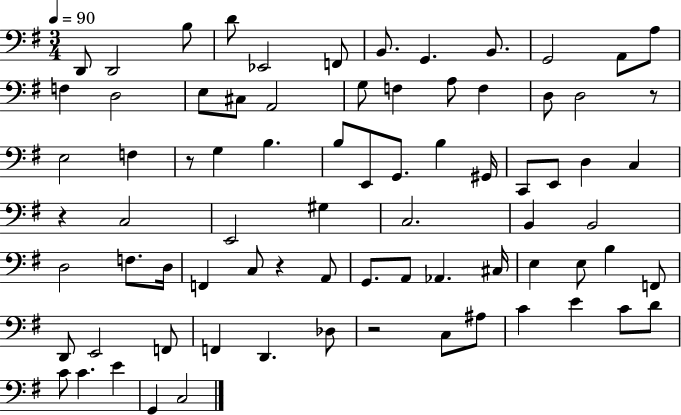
{
  \clef bass
  \numericTimeSignature
  \time 3/4
  \key g \major
  \tempo 4 = 90
  d,8 d,2 b8 | d'8 ees,2 f,8 | b,8. g,4. b,8. | g,2 a,8 a8 | \break f4 d2 | e8 cis8 a,2 | g8 f4 a8 f4 | d8 d2 r8 | \break e2 f4 | r8 g4 b4. | b8 e,8 g,8. b4 gis,16 | c,8 e,8 d4 c4 | \break r4 c2 | e,2 gis4 | c2. | b,4 b,2 | \break d2 f8. d16 | f,4 c8 r4 a,8 | g,8. a,8 aes,4. cis16 | e4 e8 b4 f,8 | \break d,8 e,2 f,8 | f,4 d,4. des8 | r2 c8 ais8 | c'4 e'4 c'8 d'8 | \break c'8 c'4. e'4 | g,4 c2 | \bar "|."
}